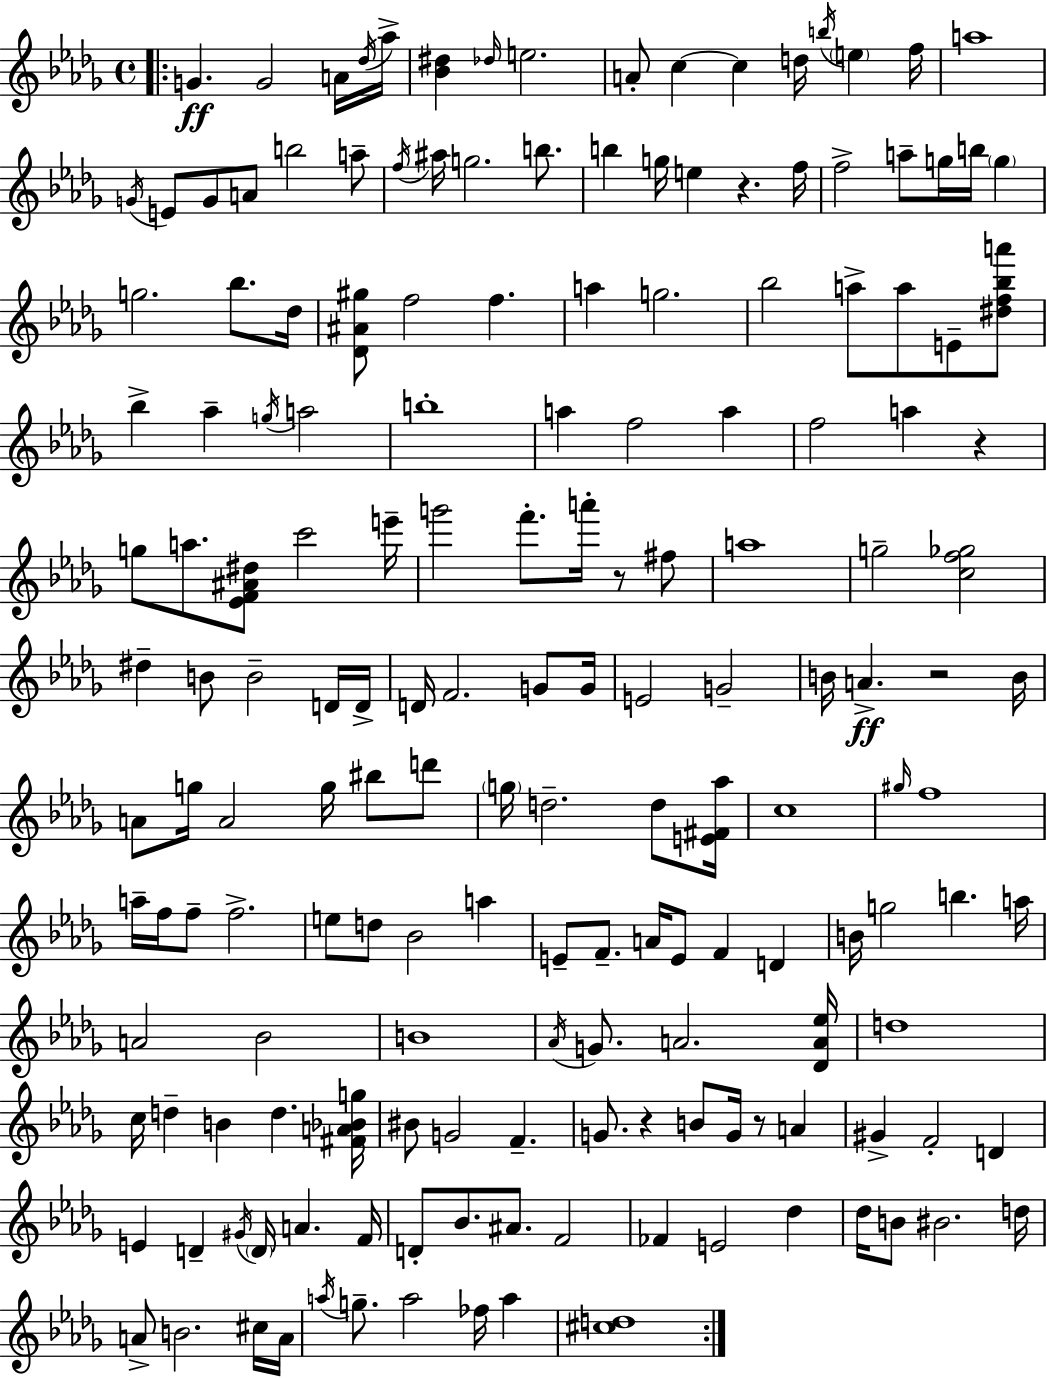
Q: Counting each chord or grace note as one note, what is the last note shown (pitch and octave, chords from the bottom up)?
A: [C#5,D5]